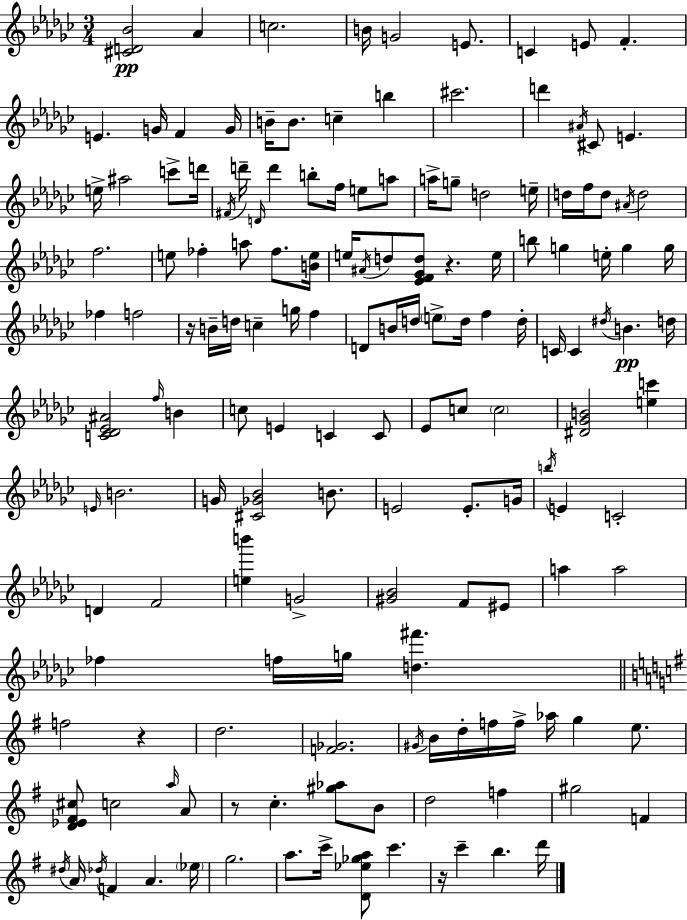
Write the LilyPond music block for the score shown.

{
  \clef treble
  \numericTimeSignature
  \time 3/4
  \key ees \minor
  <cis' d' bes'>2\pp aes'4 | c''2. | b'16 g'2 e'8. | c'4 e'8 f'4.-. | \break e'4. g'16 f'4 g'16 | b'16-- b'8. c''4-- b''4 | cis'''2. | d'''4 \acciaccatura { ais'16 } cis'8 e'4. | \break e''16-> ais''2 c'''8-> d'''16 | \acciaccatura { fis'16 } d'''16-- \grace { d'16 } d'''4 b''8-. f''16 e''8 a''8 | a''16-> g''8-- d''2 e''16-- | d''16 f''16 d''8 \acciaccatura { ais'16 } d''2 | \break f''2. | e''8 fes''4-. a''8 fes''8. <b' e''>16 | e''16 \acciaccatura { ais'16 } d''8 <ees' f' ges' d''>8 r4. e''16 | b''8 g''4 e''16-. g''4 g''16 | \break fes''4 f''2 | r16 b'16-- d''16 c''4-- g''16 f''4 | d'8 b'16 d''16 \parenthesize e''8-> d''16 f''4 d''16-. | c'16 c'4 \acciaccatura { dis''16 }\pp b'4. d''16 | \break <c' des' ees' ais'>2 \grace { f''16 } b'4 | c''8 e'4 c'4 c'8 | ees'8 c''8 \parenthesize c''2 | <dis' ges' b'>2 <e'' c'''>4 | \break \grace { e'16 } b'2. | g'16 <cis' ges' bes'>2 b'8. | e'2 e'8.-. g'16 | \acciaccatura { b''16 } e'4 c'2-. | \break d'4 f'2 | <e'' b'''>4 g'2-> | <gis' bes'>2 f'8 eis'8 | a''4 a''2 | \break fes''4 f''16 g''16 <d'' fis'''>4. | \bar "||" \break \key e \minor f''2 r4 | d''2. | <f' ges'>2. | \acciaccatura { gis'16 } b'16 d''16-. f''16 f''16-> aes''16 g''4 e''8. | \break <d' ees' fis' cis''>8 c''2 \grace { a''16 } a'8 | r8 c''4.-. <gis'' aes''>8 b'8 | d''2 f''4 | gis''2 f'4 | \break \acciaccatura { dis''16 } a'16 \acciaccatura { des''16 } f'4 a'4. \parenthesize ees''16 | g''2. | a''8. c'''16-> <d' ees'' ges'' a''>8 c'''4. | r16 c'''4-- b''4. d'''16 | \break \bar "|."
}